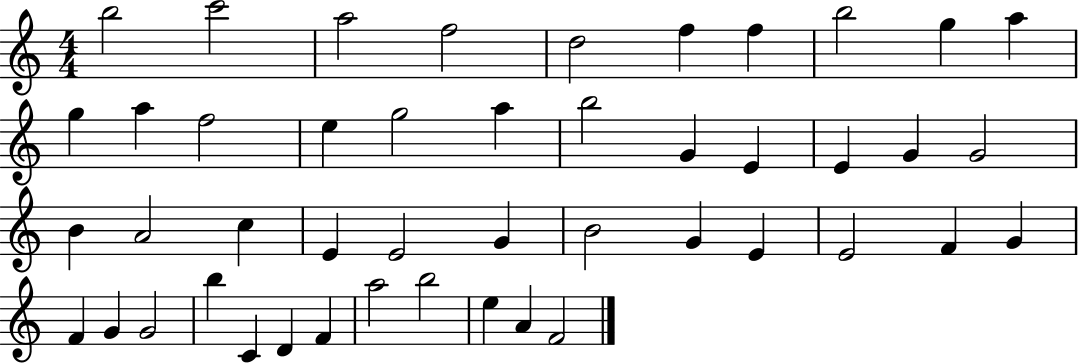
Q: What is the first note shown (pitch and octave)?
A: B5